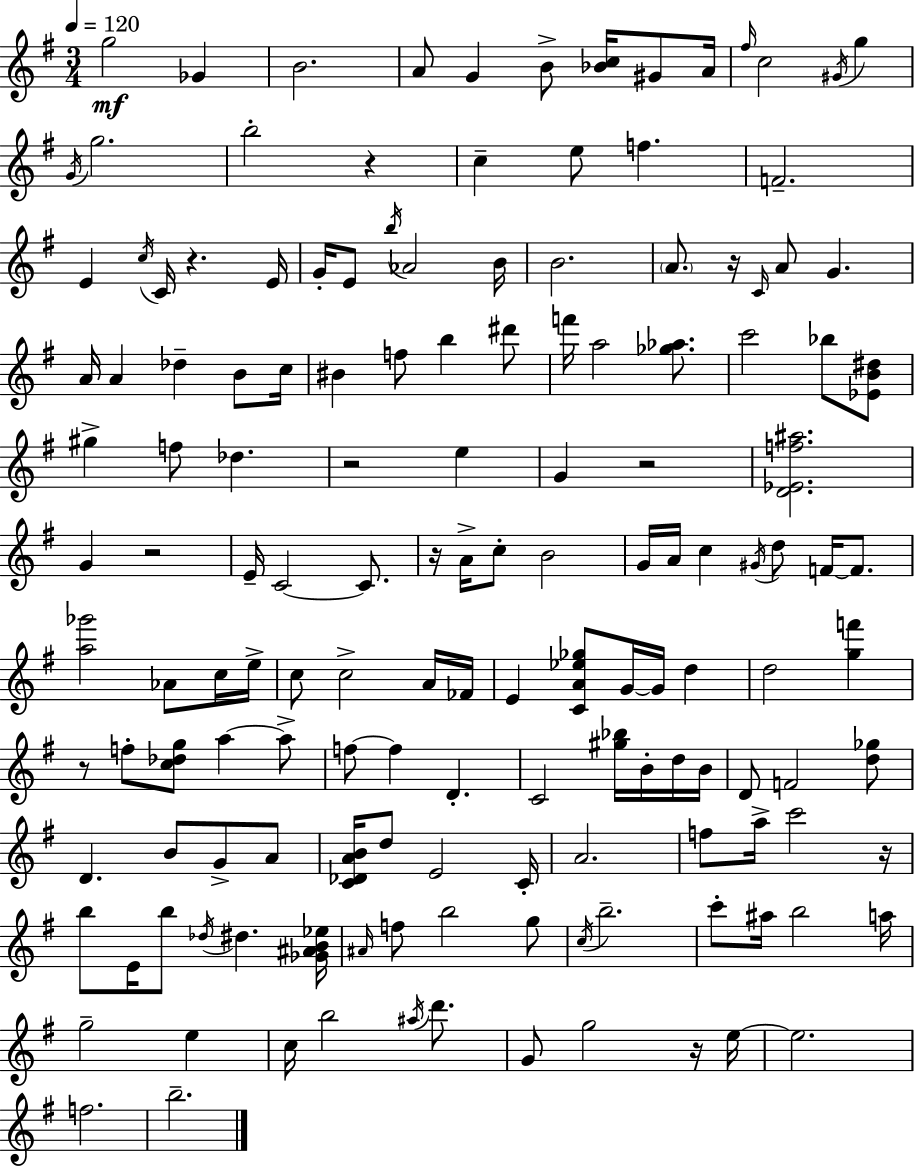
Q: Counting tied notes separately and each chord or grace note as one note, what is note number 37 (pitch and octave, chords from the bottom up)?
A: Db5